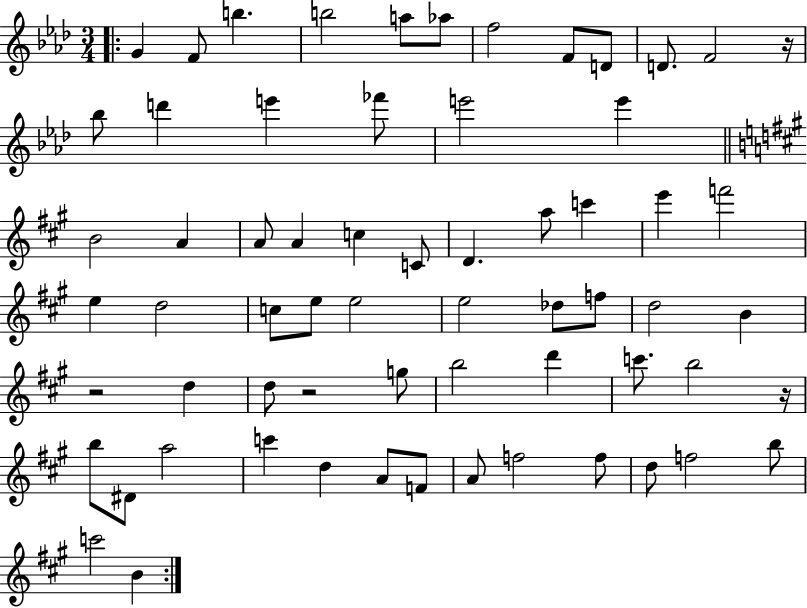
G4/q F4/e B5/q. B5/h A5/e Ab5/e F5/h F4/e D4/e D4/e. F4/h R/s Bb5/e D6/q E6/q Fb6/e E6/h E6/q B4/h A4/q A4/e A4/q C5/q C4/e D4/q. A5/e C6/q E6/q F6/h E5/q D5/h C5/e E5/e E5/h E5/h Db5/e F5/e D5/h B4/q R/h D5/q D5/e R/h G5/e B5/h D6/q C6/e. B5/h R/s B5/e D#4/e A5/h C6/q D5/q A4/e F4/e A4/e F5/h F5/e D5/e F5/h B5/e C6/h B4/q